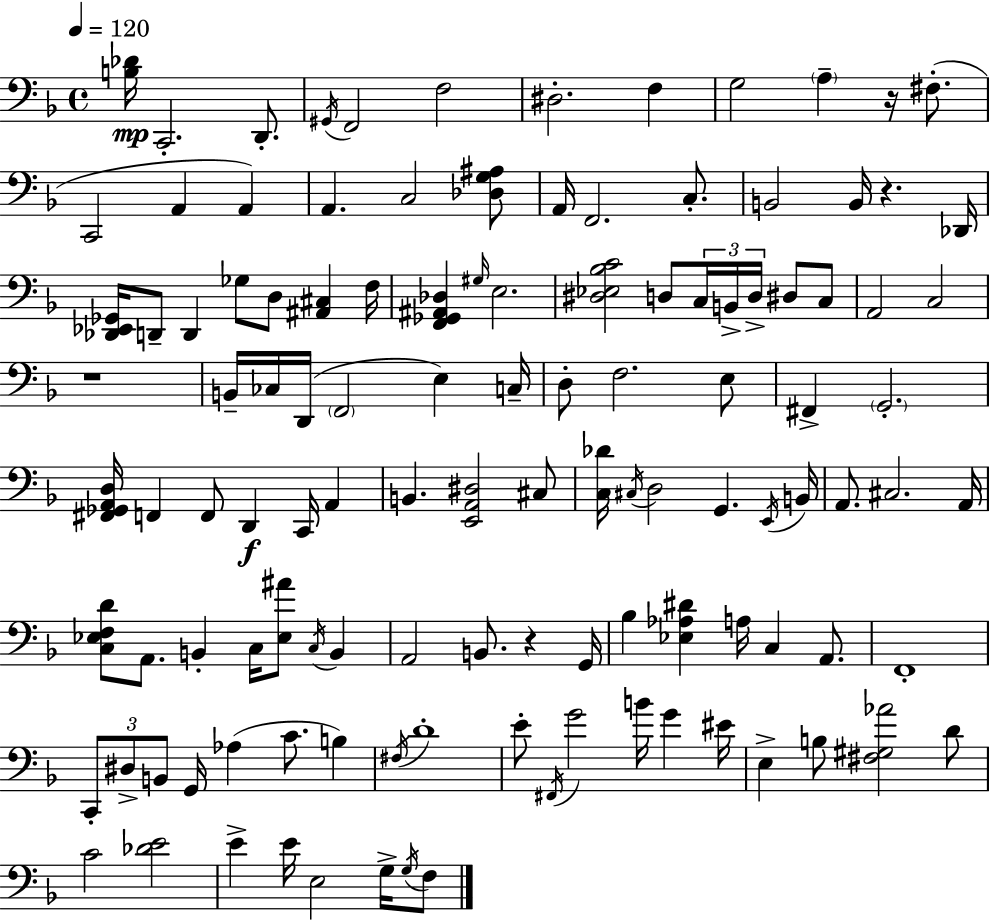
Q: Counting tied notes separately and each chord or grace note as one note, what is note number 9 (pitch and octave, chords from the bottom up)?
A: G3